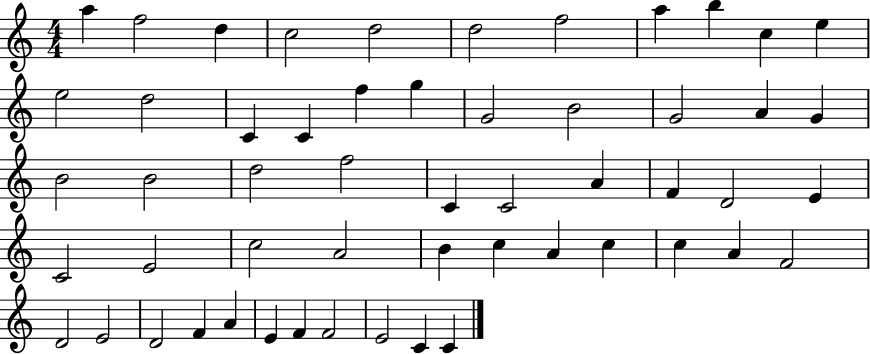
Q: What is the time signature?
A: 4/4